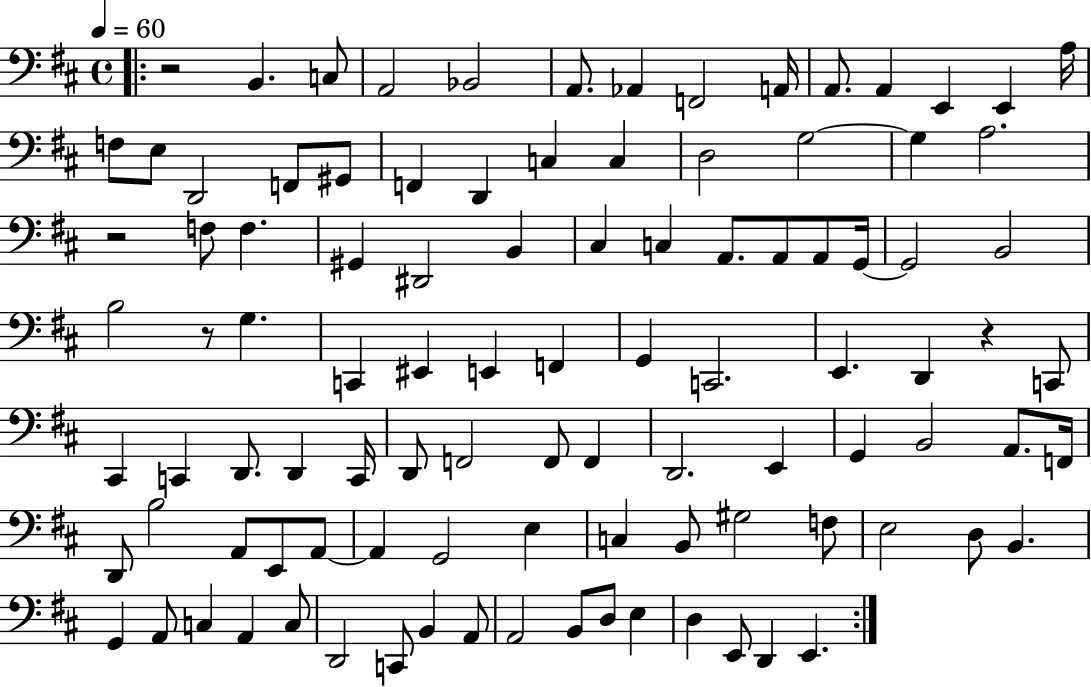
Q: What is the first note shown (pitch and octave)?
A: B2